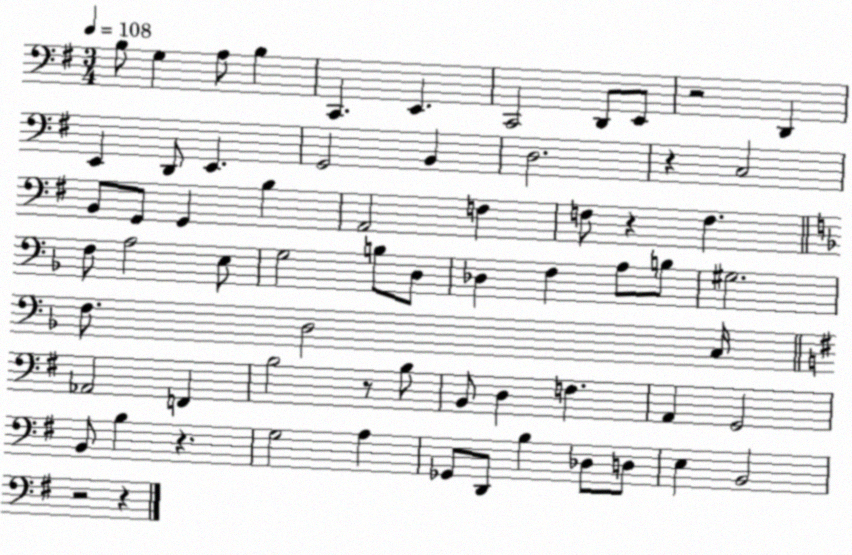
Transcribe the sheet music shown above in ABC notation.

X:1
T:
M:3/4
L:1/8
Q:1/4=108
K:G clef=bass
B, G,2 A, B,2 | C,,3 E,,3 | C,,4 D,, E,, | z4 D,,2 |
E,,2 D,, E,,3 | G,,4 B,,2 | D,6 | z2 C,4 |
B,, G,, G,,2 B,2 | A,,4 =F,2 | =F, z2 =F,3 ||
K:Dm clef=bass
F, A,4 E, | G,4 =B, D, | _D,2 F,2 A, =B, | ^G,6 |
F,3/2 D,4 C,/2 ||
K:Em clef=bass
_A,,4 =F,,2 | B,4 z B, | B,, D,2 =F,3 | A,,2 G,,4 |
B,, B,2 z3 | G,4 A,2 | _G,, D,, B,2 _D, =D, | E,2 B,,4 |
z4 z2 |]